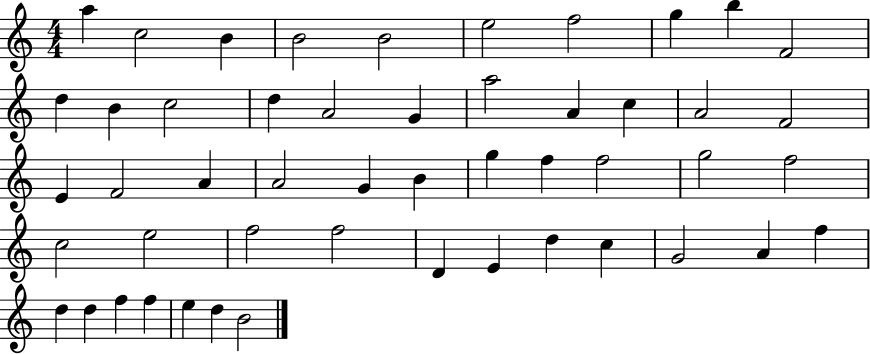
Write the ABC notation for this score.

X:1
T:
M:4/4
L:1/8
K:C
a2 c4 B2 | B4 B4 | e4 f4 | g2 b2 F4 |
d2 B2 c4 | d2 A4 G2 | a4 A2 c2 | A4 F4 |
E2 F4 A2 | A4 G2 B2 | g2 f2 f4 | g4 f4 |
c4 e4 | f4 f4 | D2 E2 d2 c2 | G4 A2 f2 |
d2 d2 f2 f2 | e2 d2 B4 |]